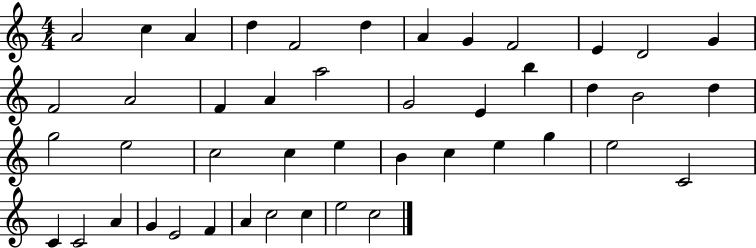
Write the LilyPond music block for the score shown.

{
  \clef treble
  \numericTimeSignature
  \time 4/4
  \key c \major
  a'2 c''4 a'4 | d''4 f'2 d''4 | a'4 g'4 f'2 | e'4 d'2 g'4 | \break f'2 a'2 | f'4 a'4 a''2 | g'2 e'4 b''4 | d''4 b'2 d''4 | \break g''2 e''2 | c''2 c''4 e''4 | b'4 c''4 e''4 g''4 | e''2 c'2 | \break c'4 c'2 a'4 | g'4 e'2 f'4 | a'4 c''2 c''4 | e''2 c''2 | \break \bar "|."
}